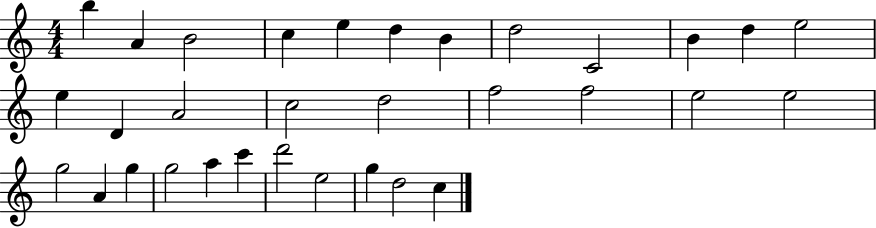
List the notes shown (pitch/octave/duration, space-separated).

B5/q A4/q B4/h C5/q E5/q D5/q B4/q D5/h C4/h B4/q D5/q E5/h E5/q D4/q A4/h C5/h D5/h F5/h F5/h E5/h E5/h G5/h A4/q G5/q G5/h A5/q C6/q D6/h E5/h G5/q D5/h C5/q